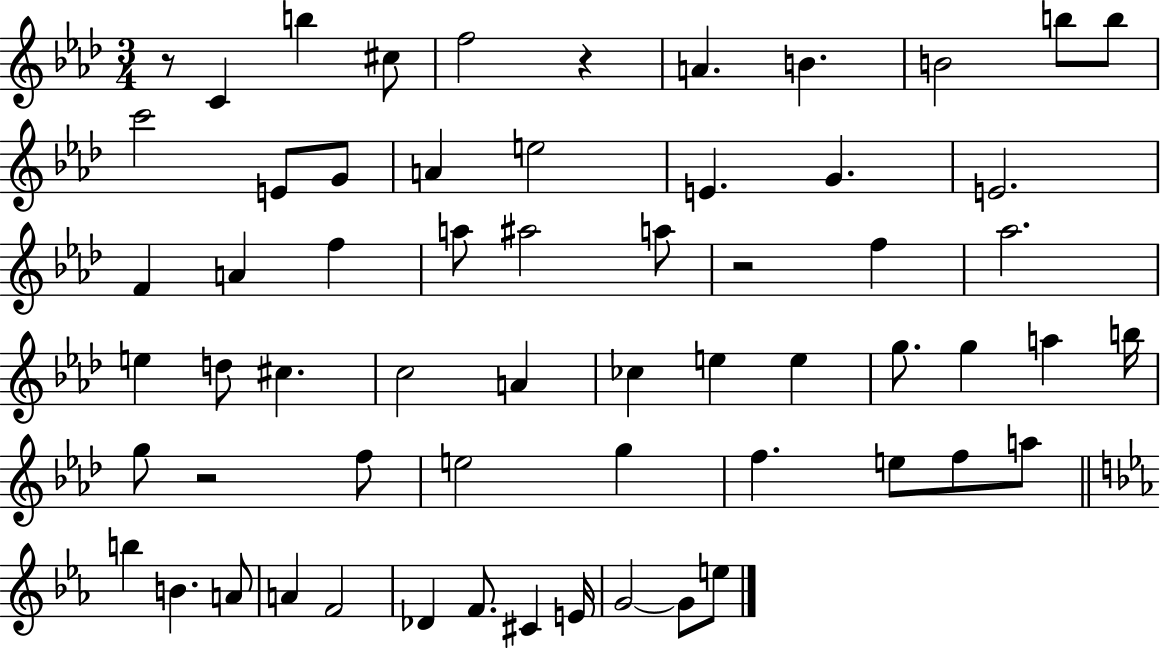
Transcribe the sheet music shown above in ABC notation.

X:1
T:
M:3/4
L:1/8
K:Ab
z C2 =b2 ^c | f4 z2 | =A3 =B3 | =B4 =b =b |
c'4 =E G | =A2 =e4 | =E3 G3 | =E6 |
F2 =A2 f2 | =a ^a4 =a | z4 f2 | a6 |
=e2 =d ^c3 | c4 =A2 | _c2 =e2 =e2 | g3/2 g2 =a2 =b/2 |
g z4 f | =e4 g2 | f3 =e f =a ||
K:Cm
=b2 =B3 =A | =A2 F4 | _D2 F3/2 ^C2 =E/2 | G4- G =e |]